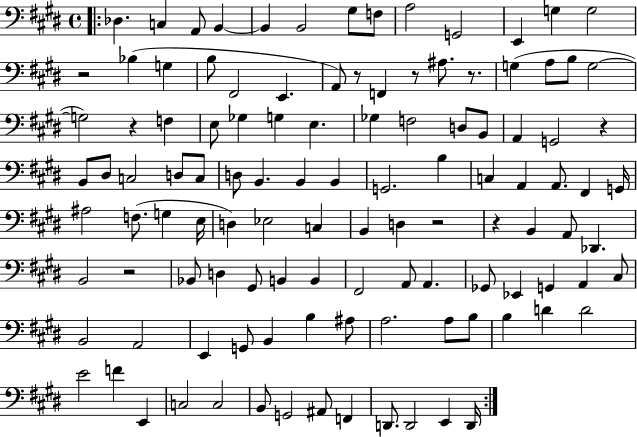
Db3/q. C3/q A2/e B2/q B2/q B2/h G#3/e F3/e A3/h G2/h E2/q G3/q G3/h R/h Bb3/q G3/q B3/e F#2/h E2/q. A2/e R/e F2/q R/e A#3/e. R/e. G3/q A3/e B3/e G3/h G3/h R/q F3/q E3/e Gb3/q G3/q E3/q. Gb3/q F3/h D3/e B2/e A2/q G2/h R/q B2/e D#3/e C3/h D3/e C3/e D3/e B2/q. B2/q B2/q G2/h. B3/q C3/q A2/q A2/e. F#2/q G2/s A#3/h F3/e. G3/q E3/s D3/q Eb3/h C3/q B2/q D3/q R/h R/q B2/q A2/e Db2/q. B2/h R/h Bb2/e D3/q G#2/e B2/q B2/q F#2/h A2/e A2/q. Gb2/e Eb2/q G2/q A2/q C#3/e B2/h A2/h E2/q G2/e B2/q B3/q A#3/e A3/h. A3/e B3/e B3/q D4/q D4/h E4/h F4/q E2/q C3/h C3/h B2/e G2/h A#2/e F2/q D2/e. D2/h E2/q D2/s